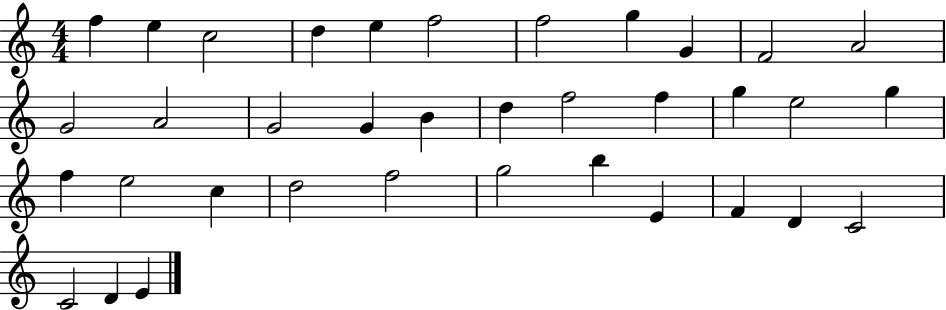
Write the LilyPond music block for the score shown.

{
  \clef treble
  \numericTimeSignature
  \time 4/4
  \key c \major
  f''4 e''4 c''2 | d''4 e''4 f''2 | f''2 g''4 g'4 | f'2 a'2 | \break g'2 a'2 | g'2 g'4 b'4 | d''4 f''2 f''4 | g''4 e''2 g''4 | \break f''4 e''2 c''4 | d''2 f''2 | g''2 b''4 e'4 | f'4 d'4 c'2 | \break c'2 d'4 e'4 | \bar "|."
}